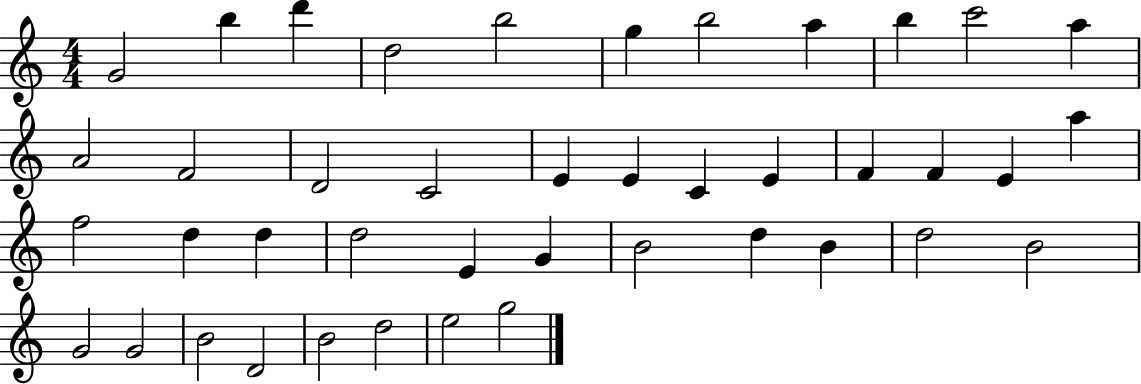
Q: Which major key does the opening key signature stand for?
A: C major